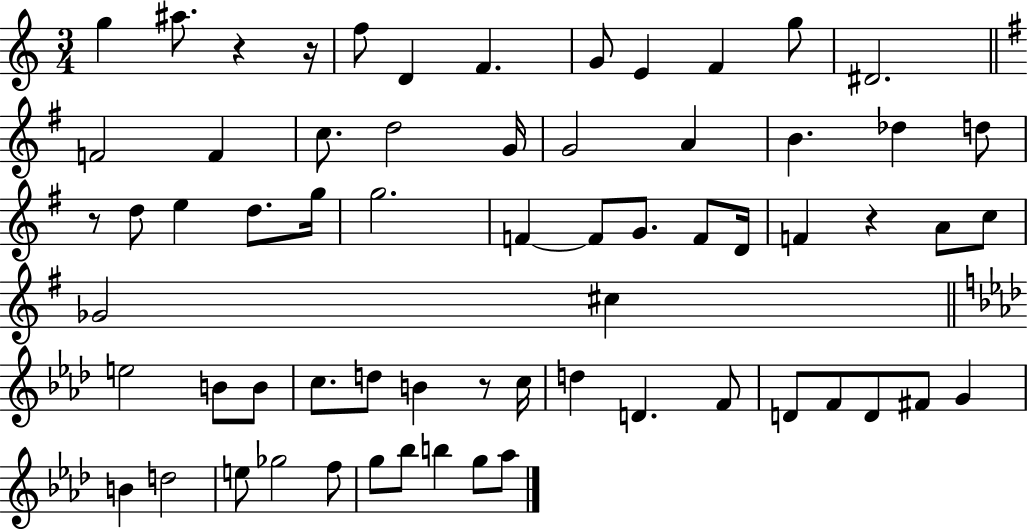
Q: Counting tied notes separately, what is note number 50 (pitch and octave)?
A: G4